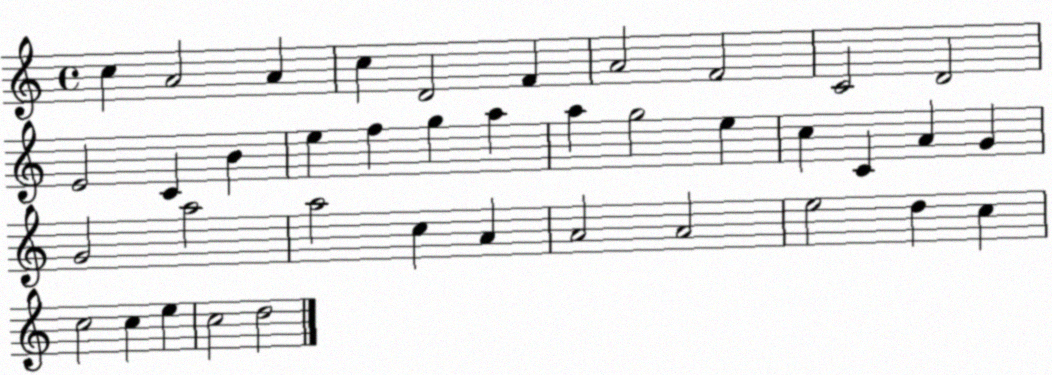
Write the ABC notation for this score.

X:1
T:
M:C
L:1/8
K:C
c2 A4 A2 | c2 D4 F2 | A4 F4 | C4 D4 |
E4 C2 B2 | e2 f2 g2 a2 | a2 g4 e2 | c2 C2 A2 G2 |
G4 a4 | a4 c2 A2 | A4 A4 | e4 d2 c2 |
c4 c2 e2 | c4 d4 |]